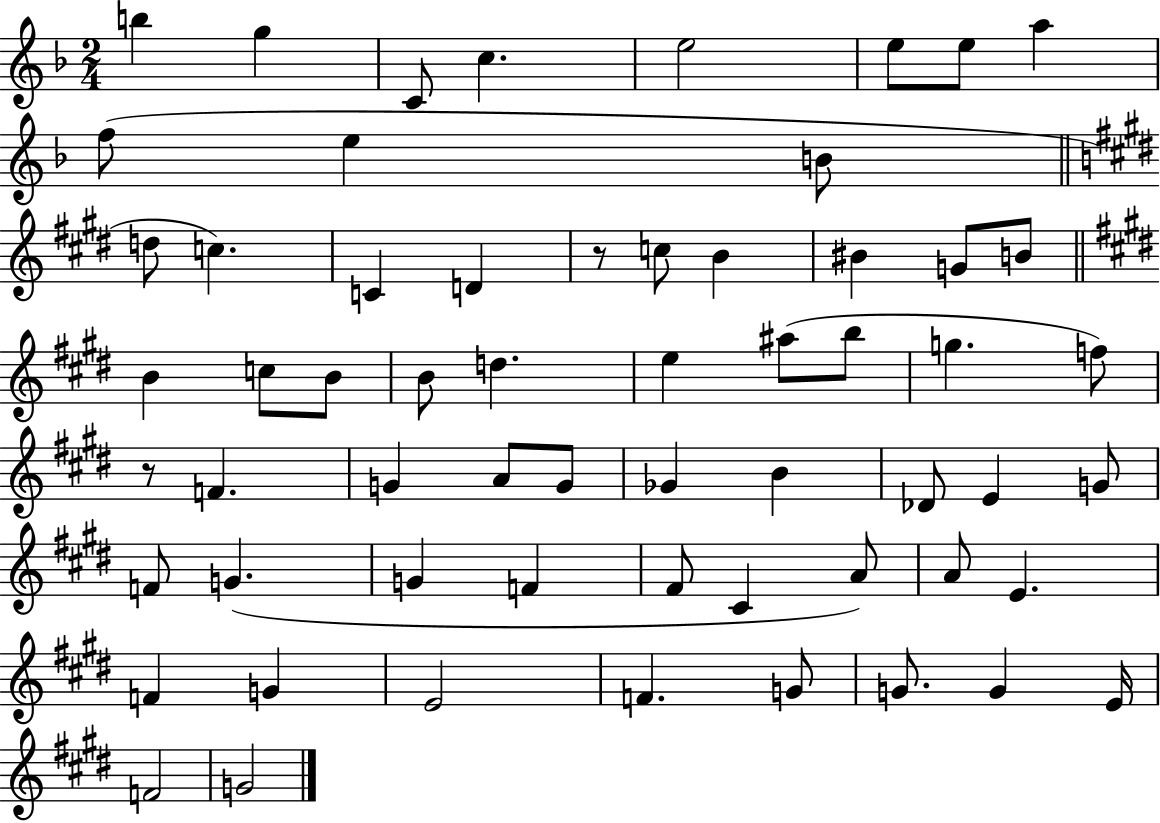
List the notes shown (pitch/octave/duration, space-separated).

B5/q G5/q C4/e C5/q. E5/h E5/e E5/e A5/q F5/e E5/q B4/e D5/e C5/q. C4/q D4/q R/e C5/e B4/q B#4/q G4/e B4/e B4/q C5/e B4/e B4/e D5/q. E5/q A#5/e B5/e G5/q. F5/e R/e F4/q. G4/q A4/e G4/e Gb4/q B4/q Db4/e E4/q G4/e F4/e G4/q. G4/q F4/q F#4/e C#4/q A4/e A4/e E4/q. F4/q G4/q E4/h F4/q. G4/e G4/e. G4/q E4/s F4/h G4/h